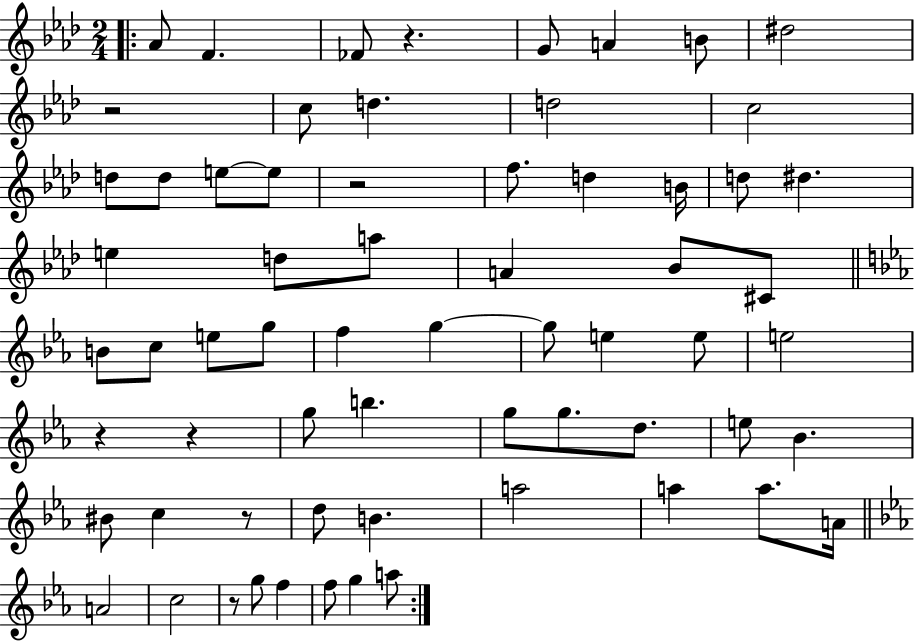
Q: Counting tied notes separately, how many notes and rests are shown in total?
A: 65